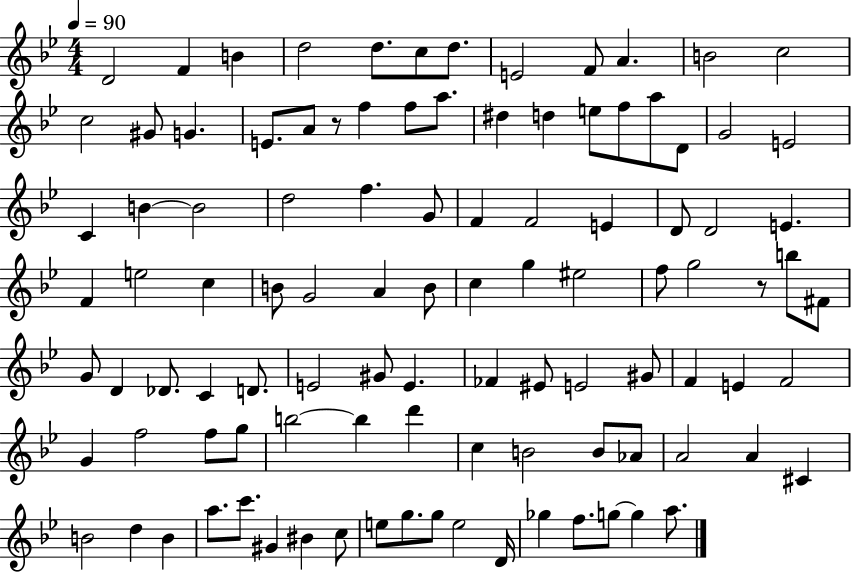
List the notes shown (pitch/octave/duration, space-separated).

D4/h F4/q B4/q D5/h D5/e. C5/e D5/e. E4/h F4/e A4/q. B4/h C5/h C5/h G#4/e G4/q. E4/e. A4/e R/e F5/q F5/e A5/e. D#5/q D5/q E5/e F5/e A5/e D4/e G4/h E4/h C4/q B4/q B4/h D5/h F5/q. G4/e F4/q F4/h E4/q D4/e D4/h E4/q. F4/q E5/h C5/q B4/e G4/h A4/q B4/e C5/q G5/q E#5/h F5/e G5/h R/e B5/e F#4/e G4/e D4/q Db4/e. C4/q D4/e. E4/h G#4/e E4/q. Fb4/q E#4/e E4/h G#4/e F4/q E4/q F4/h G4/q F5/h F5/e G5/e B5/h B5/q D6/q C5/q B4/h B4/e Ab4/e A4/h A4/q C#4/q B4/h D5/q B4/q A5/e. C6/e. G#4/q B#4/q C5/e E5/e G5/e. G5/e E5/h D4/s Gb5/q F5/e. G5/e G5/q A5/e.